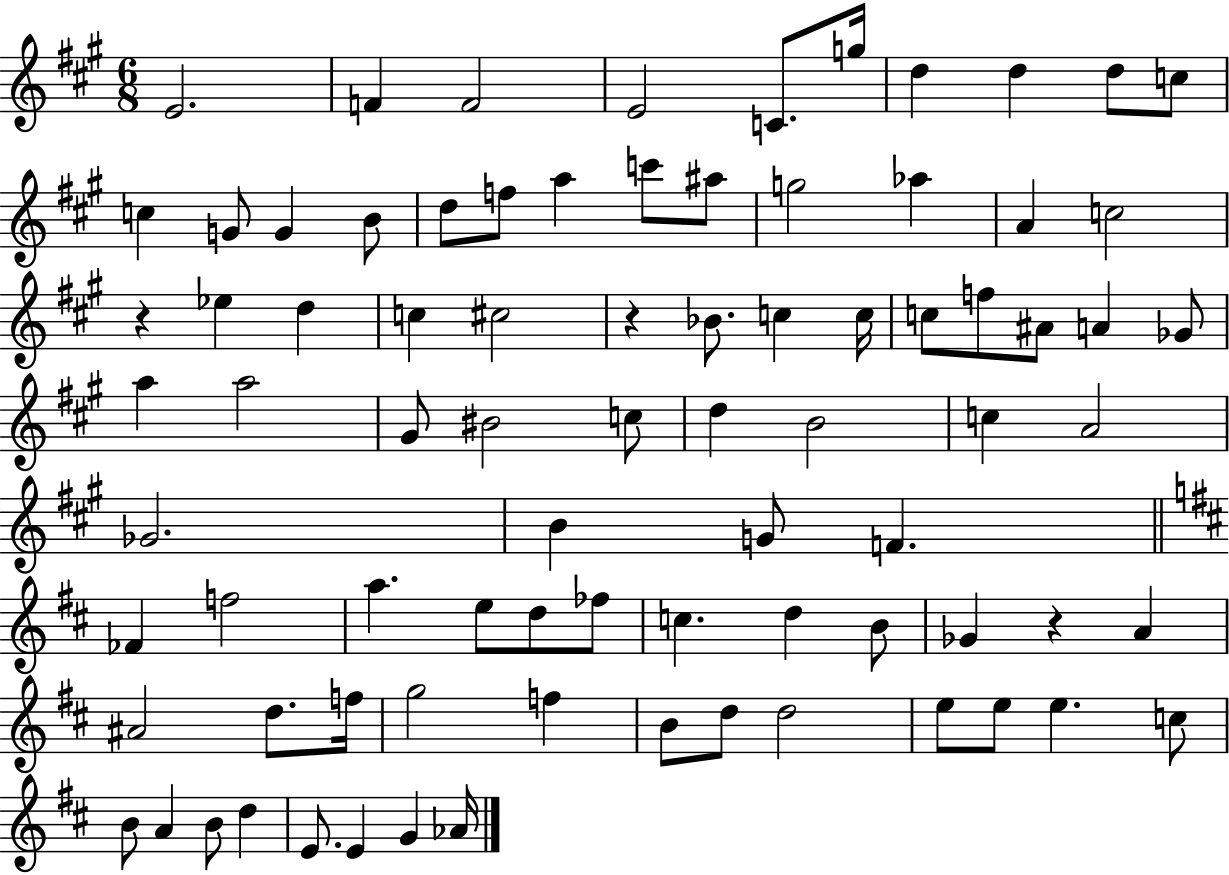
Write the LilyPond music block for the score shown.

{
  \clef treble
  \numericTimeSignature
  \time 6/8
  \key a \major
  e'2. | f'4 f'2 | e'2 c'8. g''16 | d''4 d''4 d''8 c''8 | \break c''4 g'8 g'4 b'8 | d''8 f''8 a''4 c'''8 ais''8 | g''2 aes''4 | a'4 c''2 | \break r4 ees''4 d''4 | c''4 cis''2 | r4 bes'8. c''4 c''16 | c''8 f''8 ais'8 a'4 ges'8 | \break a''4 a''2 | gis'8 bis'2 c''8 | d''4 b'2 | c''4 a'2 | \break ges'2. | b'4 g'8 f'4. | \bar "||" \break \key d \major fes'4 f''2 | a''4. e''8 d''8 fes''8 | c''4. d''4 b'8 | ges'4 r4 a'4 | \break ais'2 d''8. f''16 | g''2 f''4 | b'8 d''8 d''2 | e''8 e''8 e''4. c''8 | \break b'8 a'4 b'8 d''4 | e'8. e'4 g'4 aes'16 | \bar "|."
}